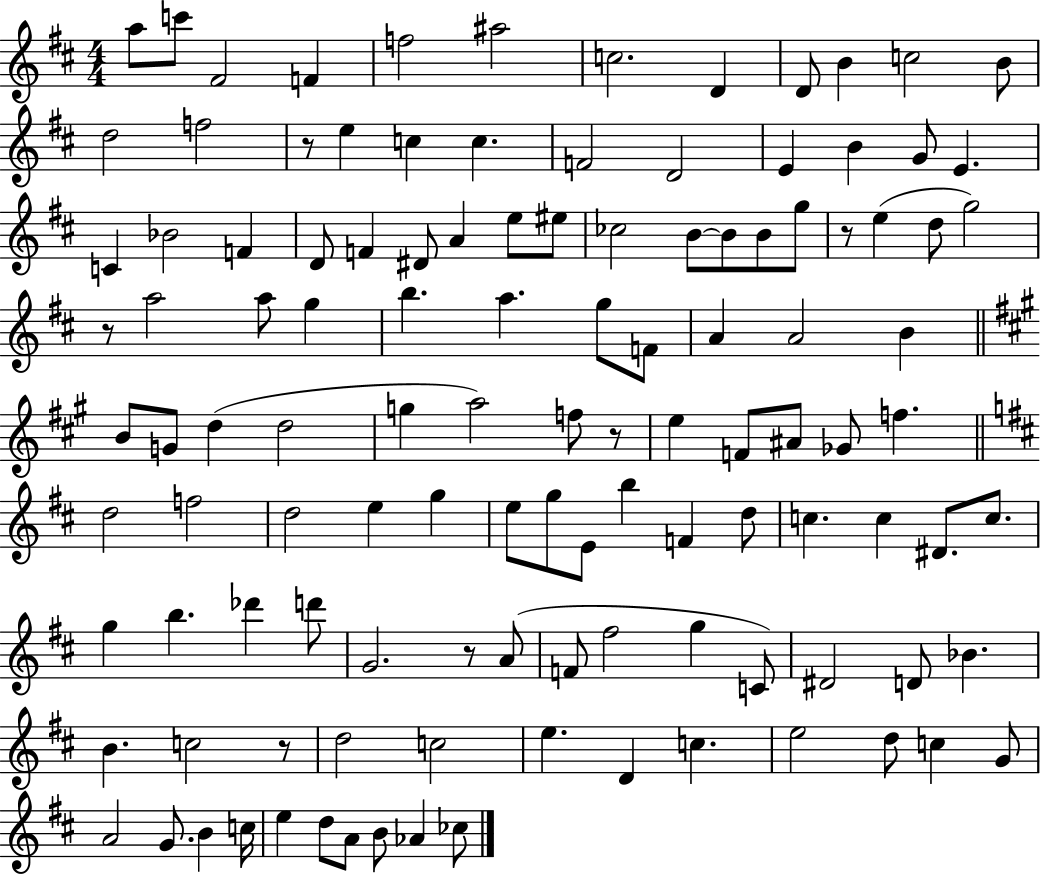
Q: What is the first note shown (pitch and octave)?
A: A5